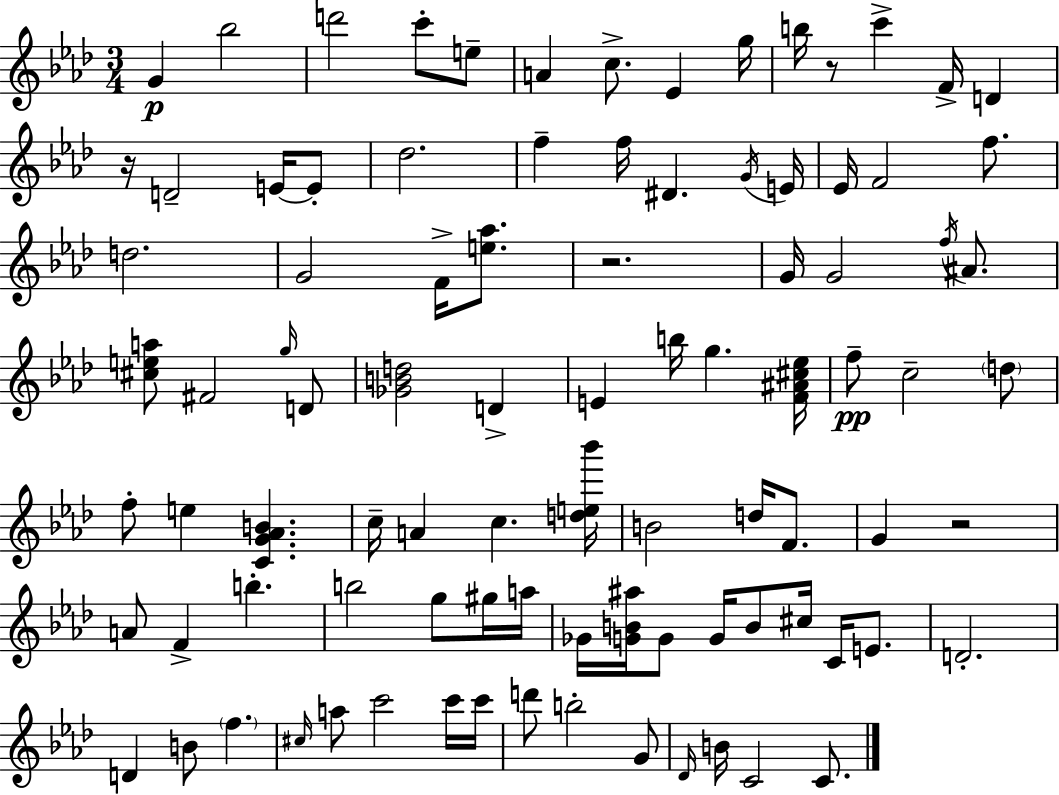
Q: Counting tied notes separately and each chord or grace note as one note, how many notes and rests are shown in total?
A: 92